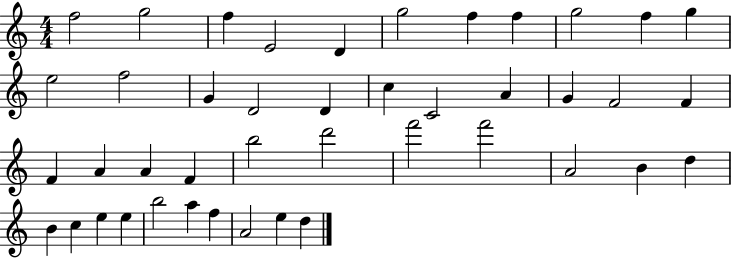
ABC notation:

X:1
T:
M:4/4
L:1/8
K:C
f4 g4 | f2 E4 D2 | g4 f2 f2 | g4 f2 g2 |
e4 f4 | G2 D4 D2 | c2 C4 A2 | G2 F4 F2 |
F2 A2 A2 F2 | b4 d'4 | f'4 f'4 | A4 B2 d2 |
B2 c2 e2 e2 | b4 a2 f2 | A4 e2 d2 |]